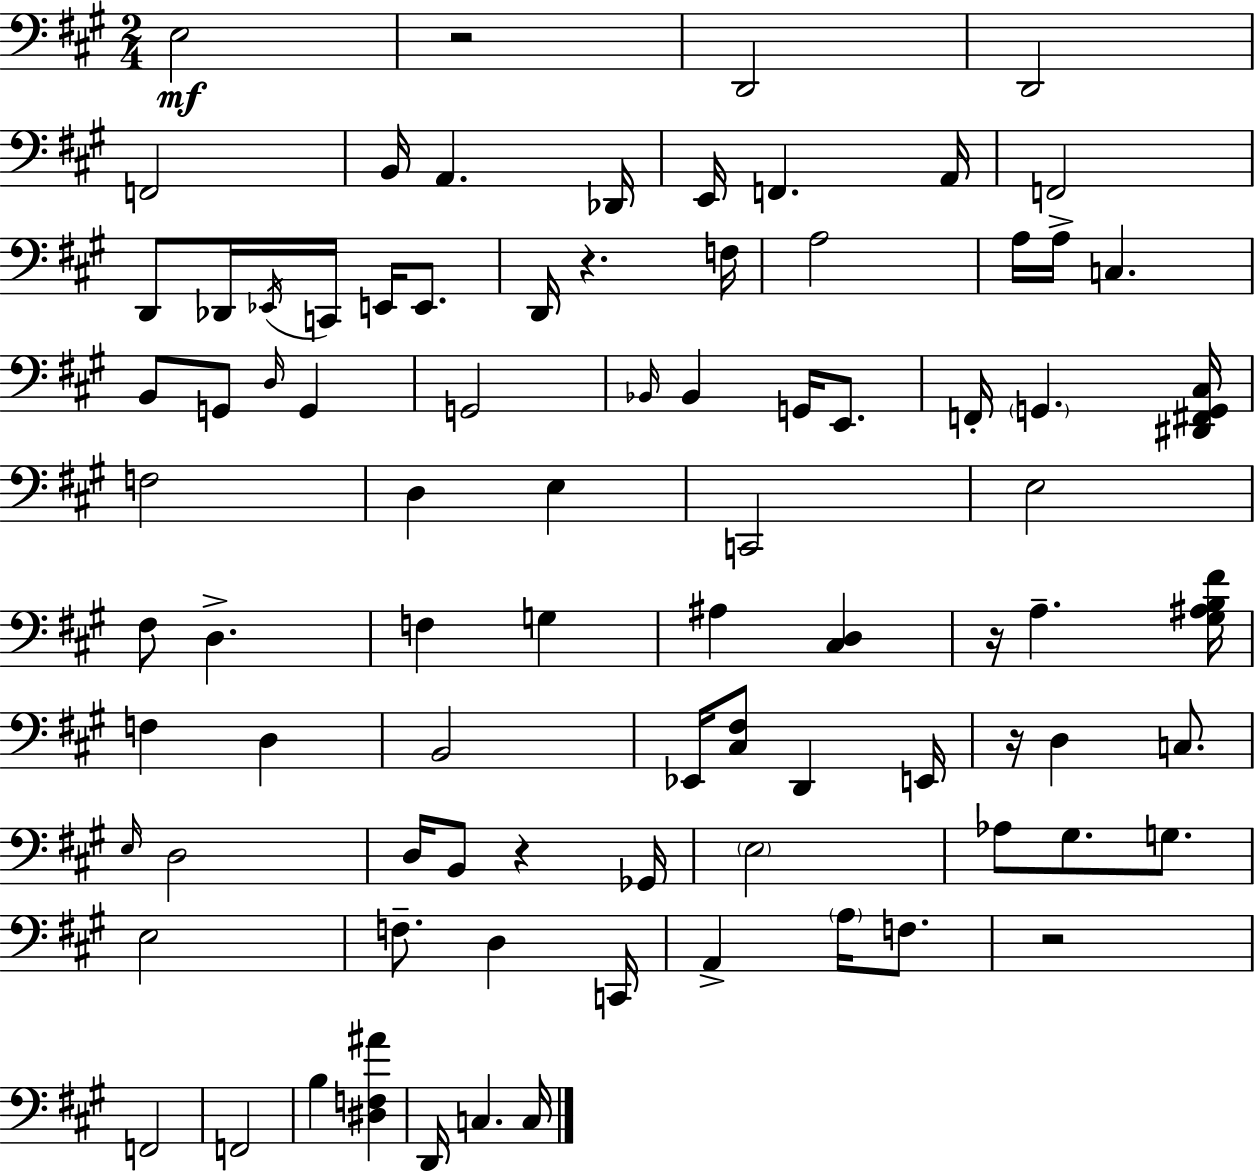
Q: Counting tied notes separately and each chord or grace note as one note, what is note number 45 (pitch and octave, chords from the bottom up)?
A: A#3